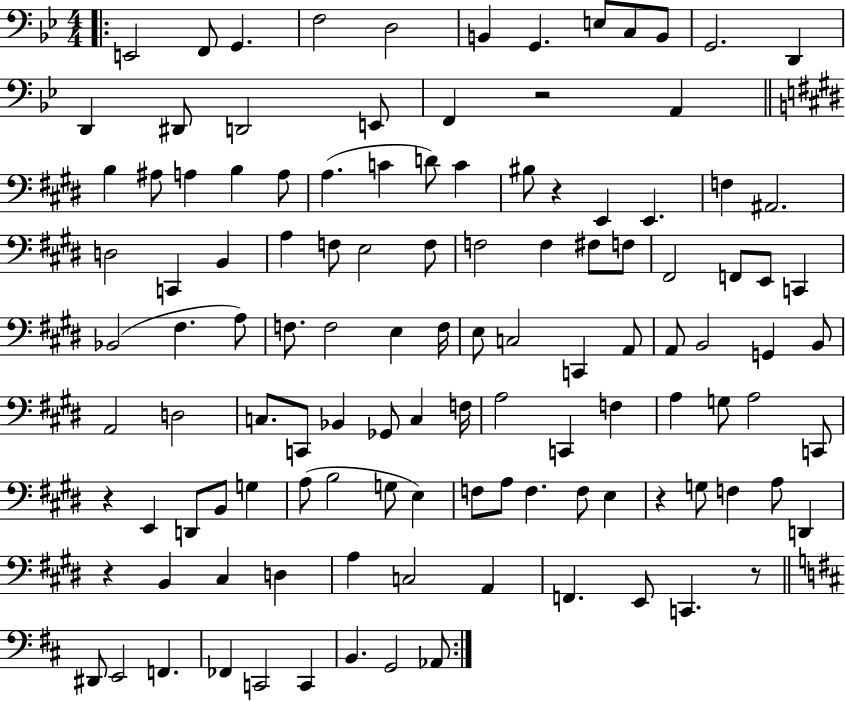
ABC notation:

X:1
T:
M:4/4
L:1/8
K:Bb clef=bass
|: =E,,4 F,, G,,3 | F,4 D,4 | =B,,2 G,,3 =E, C, =B,, | G,,6 D,,2 |
D,,2 ^D,, =D,,4 =E,, | F,,2 z4 A,,2 ||
K:E clef=bass
B,2 ^A, =A,2 B,2 =A, | (A,3 =C2 =D) =C2 | ^B, z2 E,,2 E,,3 | =F,2 ^A,,6 |
=D,4 =C,,2 B,,2 | A,2 =F, E,4 =F, | =F,4 =F,2 ^F, =F, | F,,4 =F,, E,, =C,,2 |
(_B,,4 F,3 A,) | =F,3/2 =F,4 E,2 =F,/2 | E, =C,4 =C,,2 A,, | A,, B,,4 =G,,2 B,, |
A,,4 =D,4 | =C,3/2 =C,, _B,,2 _G,, =C,2 =F,/2 | A,4 =C,,2 =F,2 | A,2 =G, A,4 =C,, |
z2 E,,2 =D,, B,, =G,2 | (A, B,4 =G, E,2) | =F, A, =F,3 =F, E,2 | z2 =G, =F,2 A, =D,,2 |
z2 B,,2 C,2 =D,2 | A,2 =C,4 A,,2 | =F,,3 E,, =C,,3 z ||
K:Bm clef=bass
^D,, E,,4 =F,,3 | _F,,2 =C,,4 =C,,2 | B,,3 G,,4 _A,, :|